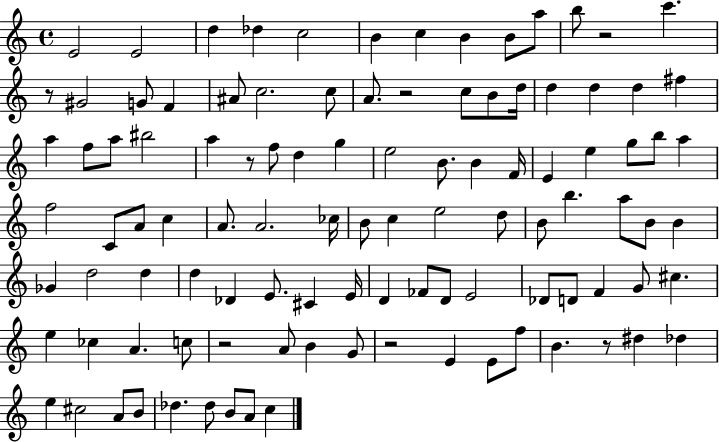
E4/h E4/h D5/q Db5/q C5/h B4/q C5/q B4/q B4/e A5/e B5/e R/h C6/q. R/e G#4/h G4/e F4/q A#4/e C5/h. C5/e A4/e. R/h C5/e B4/e D5/s D5/q D5/q D5/q F#5/q A5/q F5/e A5/e B#5/h A5/q R/e F5/e D5/q G5/q E5/h B4/e. B4/q F4/s E4/q E5/q G5/e B5/e A5/q F5/h C4/e A4/e C5/q A4/e. A4/h. Cb5/s B4/e C5/q E5/h D5/e B4/e B5/q. A5/e B4/e B4/q Gb4/q D5/h D5/q D5/q Db4/q E4/e. C#4/q E4/s D4/q Fb4/e D4/e E4/h Db4/e D4/e F4/q G4/e C#5/q. E5/q Cb5/q A4/q. C5/e R/h A4/e B4/q G4/e R/h E4/q E4/e F5/e B4/q. R/e D#5/q Db5/q E5/q C#5/h A4/e B4/e Db5/q. Db5/e B4/e A4/e C5/q